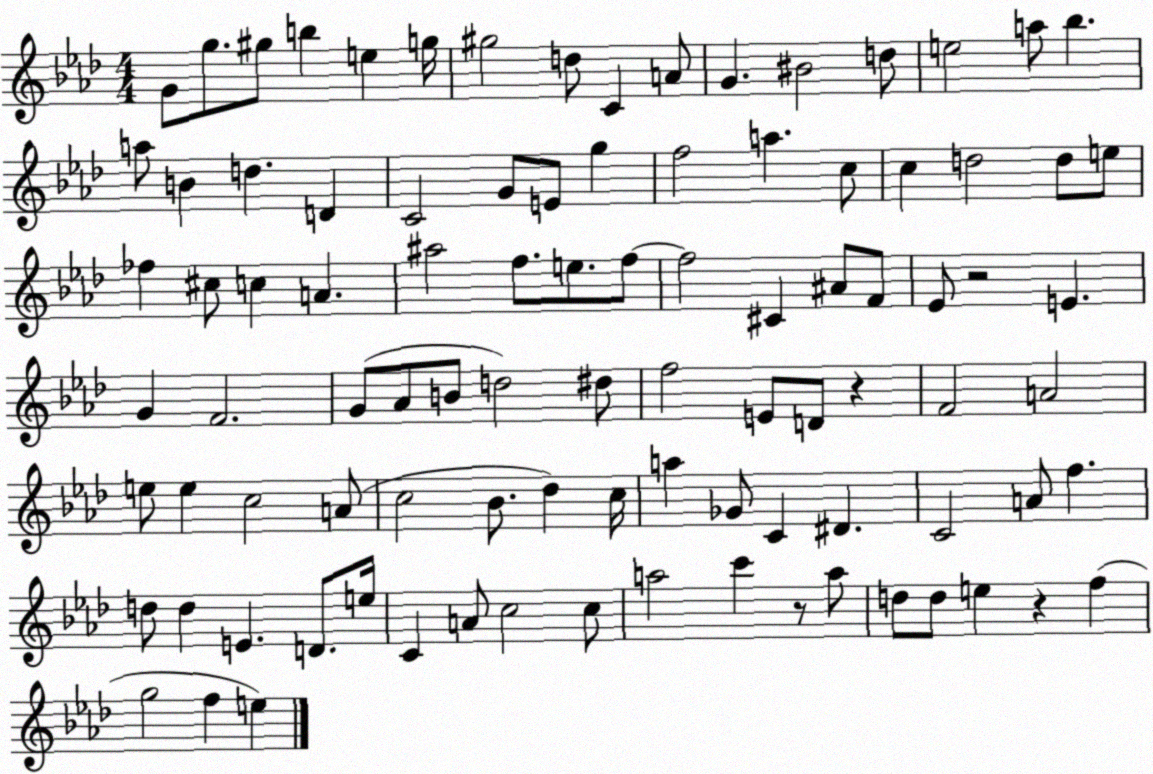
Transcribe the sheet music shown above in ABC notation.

X:1
T:
M:4/4
L:1/8
K:Ab
G g3/2 ^g =b2 =e2 =g/2 | ^g4 =d C2 =A | G3 ^B4 =d | =e4 =a b3 |
=a =B2 =d3 =D2 | C4 G =E g2 | f4 =a3 c | c2 =d4 =d =e |
_f2 ^c =c2 =A3 | ^a4 f3/2 =e3/2 f- | f4 ^C2 ^A F | E z4 =E3 |
G2 F6 | (G A =B =d4) ^d | f4 =E =D z2 | F4 =A4 |
=e =e2 c4 (=A | c4 B3/2 d2) c/2 | =a2 _G C2 ^D3 | C4 =A f3 |
=d =d2 =E3 =D3/2 =e/2 | C2 =A c4 c | =a4 c'2 z =a | =d =d =e2 z2 (f2 |
g4 f2 =e2) |]